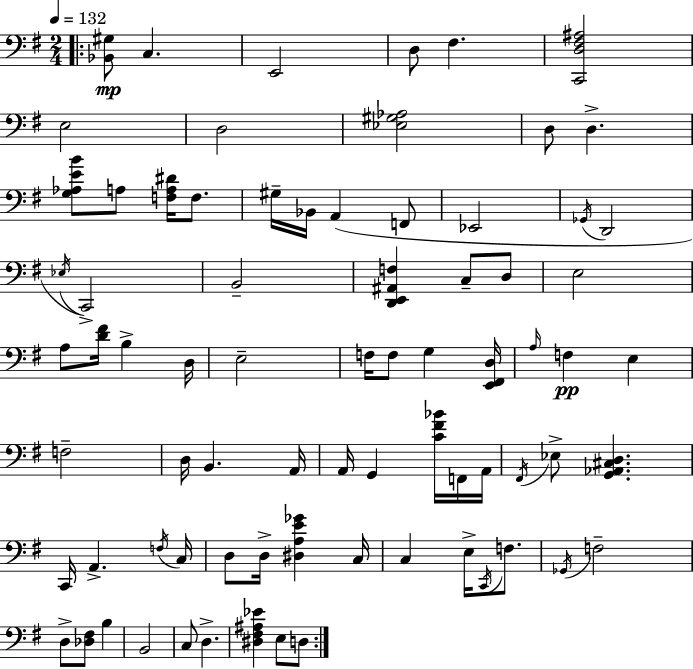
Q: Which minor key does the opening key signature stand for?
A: E minor